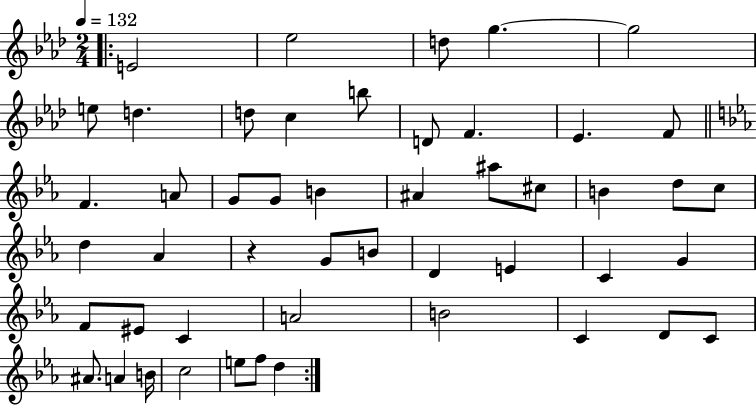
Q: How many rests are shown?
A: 1